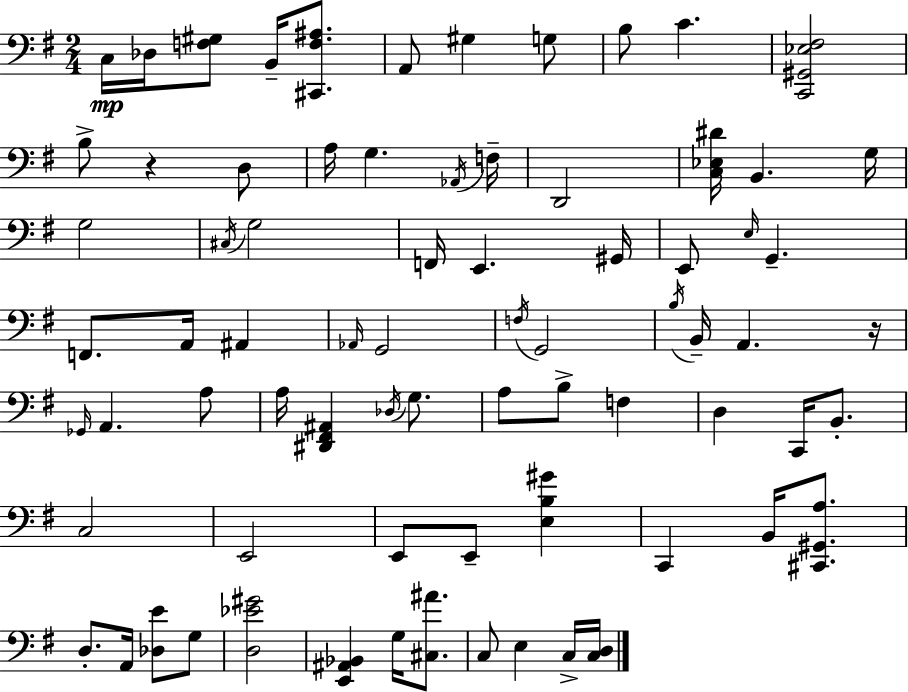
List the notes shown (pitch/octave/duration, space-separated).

C3/s Db3/s [F3,G#3]/e B2/s [C#2,F3,A#3]/e. A2/e G#3/q G3/e B3/e C4/q. [C2,G#2,Eb3,F#3]/h B3/e R/q D3/e A3/s G3/q. {Ab2/s} F3/s D2/h [C3,Eb3,D#4]/s B2/q. G3/s G3/h {C#3/s} G3/h F2/s E2/q. G#2/s E2/e {E3/s} G2/q. F2/e. A2/s A#2/q {Ab2/s} G2/h {F3/s} G2/h {B3/s} B2/s A2/q. R/s {Gb2/s} A2/q. A3/e A3/s [D#2,F#2,A#2]/q {Db3/s} G3/e. A3/e B3/e F3/q D3/q C2/s B2/e. C3/h E2/h E2/e E2/e [E3,B3,G#4]/q C2/q B2/s [C#2,G#2,A3]/e. D3/e. A2/s [Db3,E4]/e G3/e [D3,Eb4,G#4]/h [E2,A#2,Bb2]/q G3/s [C#3,A#4]/e. C3/e E3/q C3/s [C3,D3]/s